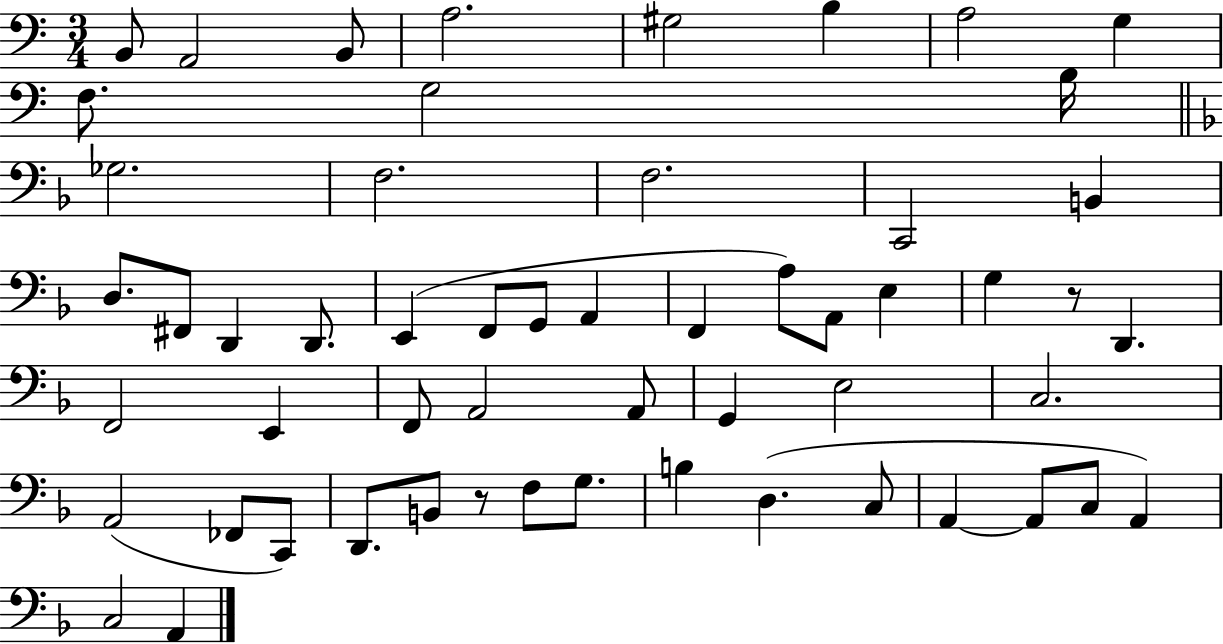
B2/e A2/h B2/e A3/h. G#3/h B3/q A3/h G3/q F3/e. G3/h B3/s Gb3/h. F3/h. F3/h. C2/h B2/q D3/e. F#2/e D2/q D2/e. E2/q F2/e G2/e A2/q F2/q A3/e A2/e E3/q G3/q R/e D2/q. F2/h E2/q F2/e A2/h A2/e G2/q E3/h C3/h. A2/h Fb2/e C2/e D2/e. B2/e R/e F3/e G3/e. B3/q D3/q. C3/e A2/q A2/e C3/e A2/q C3/h A2/q